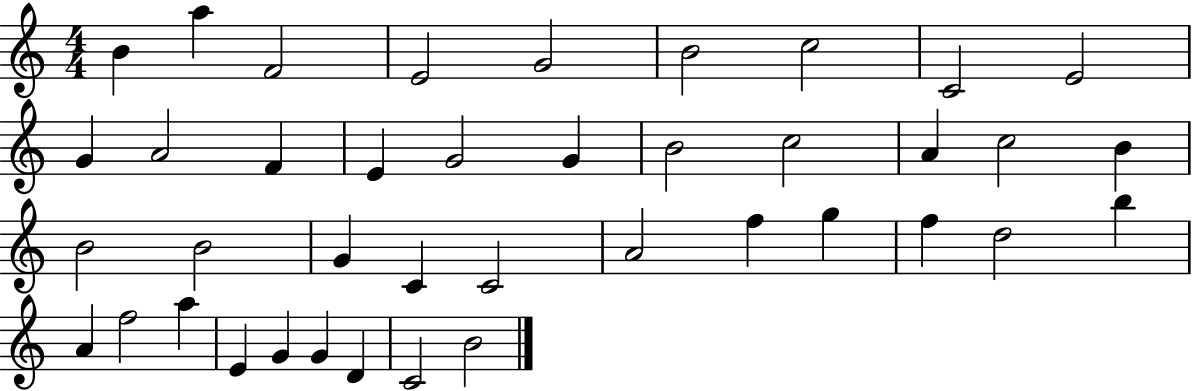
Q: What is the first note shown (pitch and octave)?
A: B4